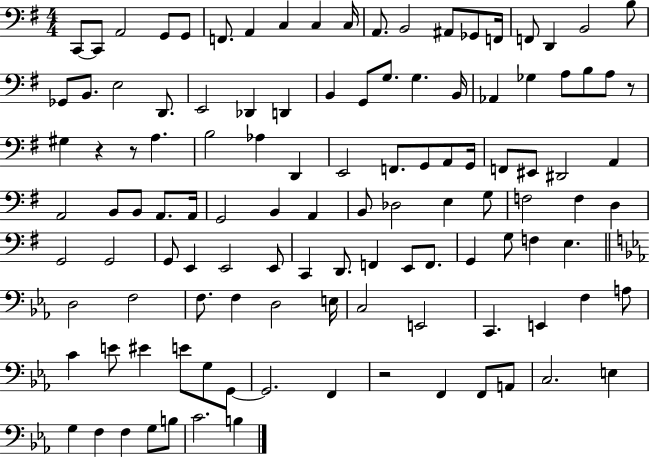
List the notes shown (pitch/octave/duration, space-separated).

C2/e C2/e A2/h G2/e G2/e F2/e. A2/q C3/q C3/q C3/s A2/e. B2/h A#2/e Gb2/e F2/s F2/e D2/q B2/h B3/e Gb2/e B2/e. E3/h D2/e. E2/h Db2/q D2/q B2/q G2/e G3/e. G3/q. B2/s Ab2/q Gb3/q A3/e B3/e A3/e R/e G#3/q R/q R/e A3/q. B3/h Ab3/q D2/q E2/h F2/e. G2/e A2/e G2/s F2/e E#2/e D#2/h A2/q A2/h B2/e B2/e A2/e. A2/s G2/h B2/q A2/q B2/e Db3/h E3/q G3/e F3/h F3/q D3/q G2/h G2/h G2/e E2/q E2/h E2/e C2/q D2/e. F2/q E2/e F2/e. G2/q G3/e F3/q E3/q. D3/h F3/h F3/e. F3/q D3/h E3/s C3/h E2/h C2/q. E2/q F3/q A3/e C4/q E4/e E#4/q E4/e G3/e G2/e G2/h. F2/q R/h F2/q F2/e A2/e C3/h. E3/q G3/q F3/q F3/q G3/e B3/e C4/h. B3/q